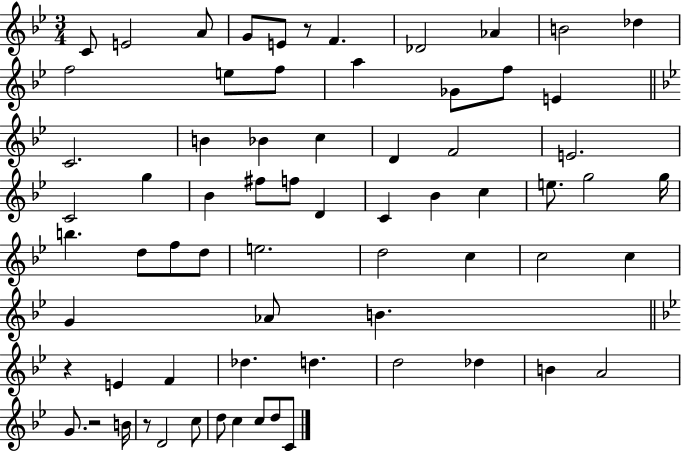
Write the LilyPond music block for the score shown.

{
  \clef treble
  \numericTimeSignature
  \time 3/4
  \key bes \major
  c'8 e'2 a'8 | g'8 e'8 r8 f'4. | des'2 aes'4 | b'2 des''4 | \break f''2 e''8 f''8 | a''4 ges'8 f''8 e'4 | \bar "||" \break \key bes \major c'2. | b'4 bes'4 c''4 | d'4 f'2 | e'2. | \break c'2 g''4 | bes'4 fis''8 f''8 d'4 | c'4 bes'4 c''4 | e''8. g''2 g''16 | \break b''4. d''8 f''8 d''8 | e''2. | d''2 c''4 | c''2 c''4 | \break g'4 aes'8 b'4. | \bar "||" \break \key g \minor r4 e'4 f'4 | des''4. d''4. | d''2 des''4 | b'4 a'2 | \break g'8. r2 b'16 | r8 d'2 c''8 | d''8 c''4 c''8 d''8 c'8 | \bar "|."
}